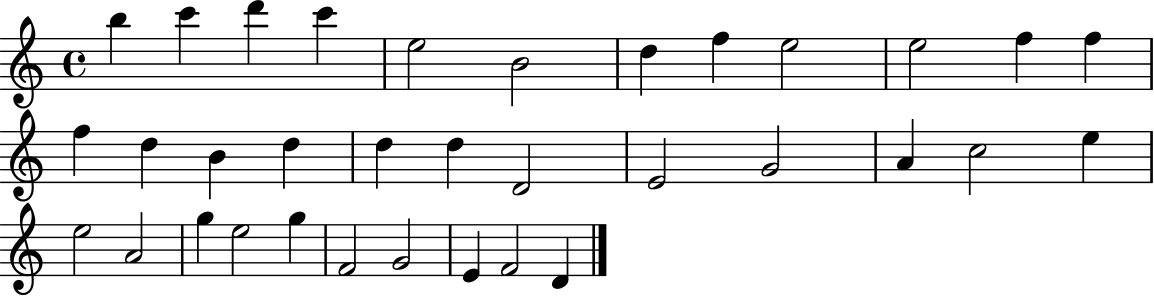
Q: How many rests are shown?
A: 0